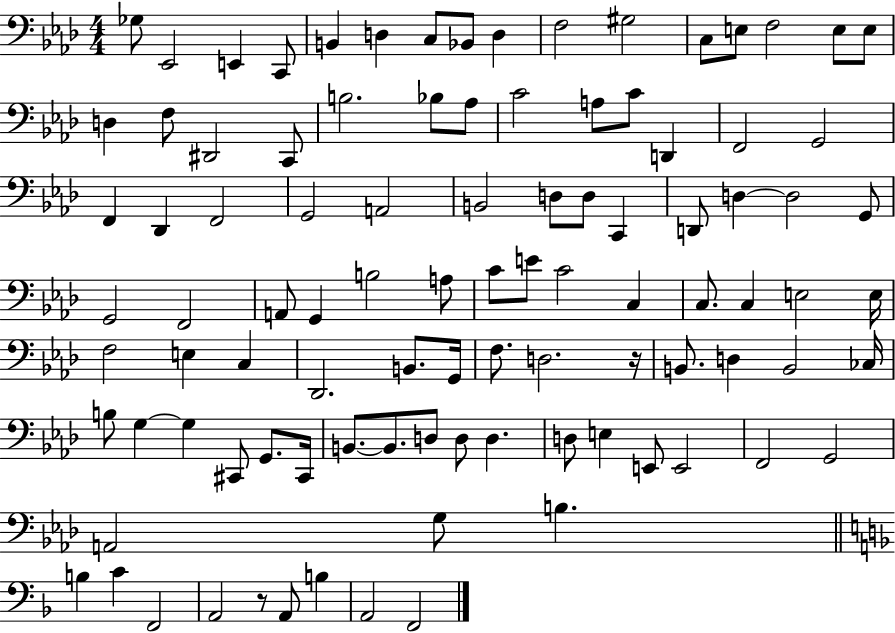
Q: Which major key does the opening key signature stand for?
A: Ab major